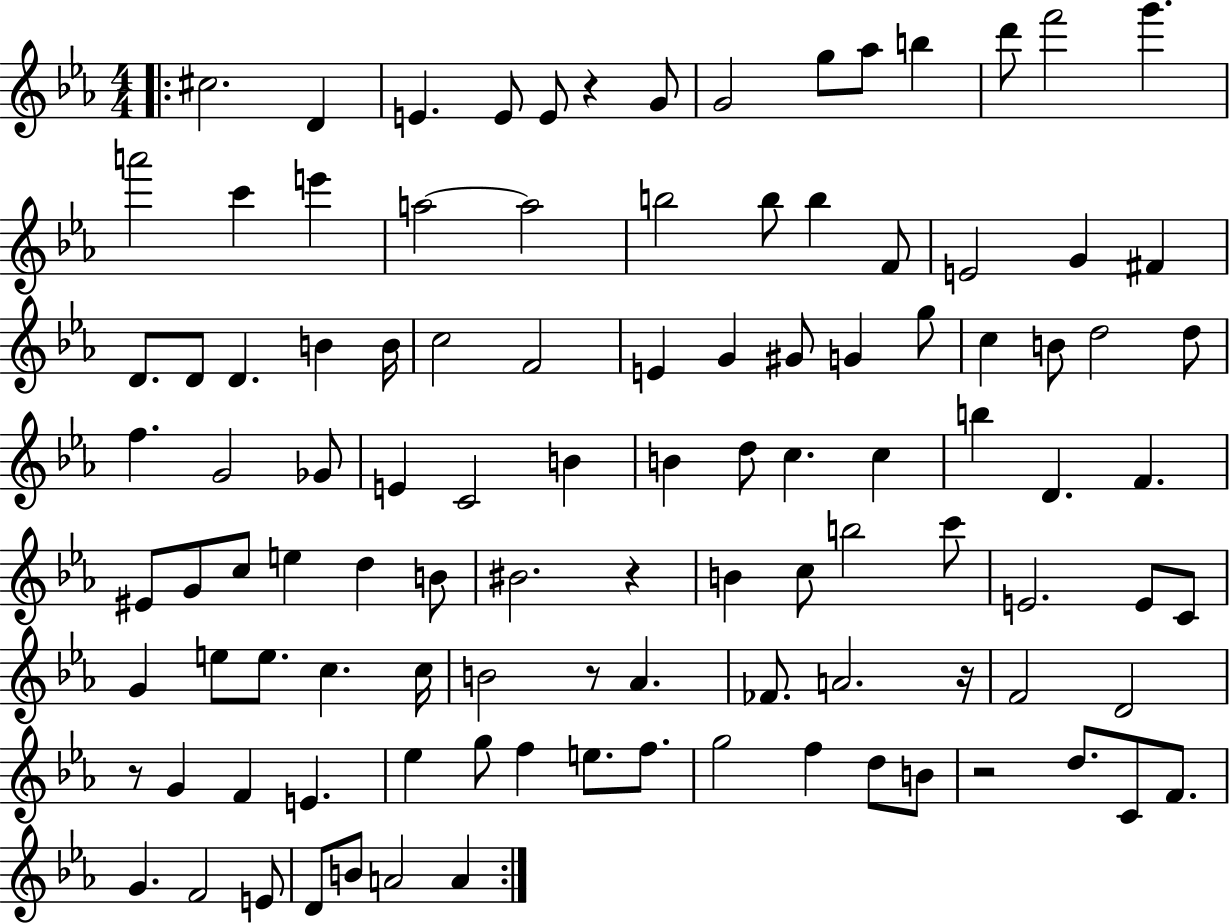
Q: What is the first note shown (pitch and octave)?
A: C#5